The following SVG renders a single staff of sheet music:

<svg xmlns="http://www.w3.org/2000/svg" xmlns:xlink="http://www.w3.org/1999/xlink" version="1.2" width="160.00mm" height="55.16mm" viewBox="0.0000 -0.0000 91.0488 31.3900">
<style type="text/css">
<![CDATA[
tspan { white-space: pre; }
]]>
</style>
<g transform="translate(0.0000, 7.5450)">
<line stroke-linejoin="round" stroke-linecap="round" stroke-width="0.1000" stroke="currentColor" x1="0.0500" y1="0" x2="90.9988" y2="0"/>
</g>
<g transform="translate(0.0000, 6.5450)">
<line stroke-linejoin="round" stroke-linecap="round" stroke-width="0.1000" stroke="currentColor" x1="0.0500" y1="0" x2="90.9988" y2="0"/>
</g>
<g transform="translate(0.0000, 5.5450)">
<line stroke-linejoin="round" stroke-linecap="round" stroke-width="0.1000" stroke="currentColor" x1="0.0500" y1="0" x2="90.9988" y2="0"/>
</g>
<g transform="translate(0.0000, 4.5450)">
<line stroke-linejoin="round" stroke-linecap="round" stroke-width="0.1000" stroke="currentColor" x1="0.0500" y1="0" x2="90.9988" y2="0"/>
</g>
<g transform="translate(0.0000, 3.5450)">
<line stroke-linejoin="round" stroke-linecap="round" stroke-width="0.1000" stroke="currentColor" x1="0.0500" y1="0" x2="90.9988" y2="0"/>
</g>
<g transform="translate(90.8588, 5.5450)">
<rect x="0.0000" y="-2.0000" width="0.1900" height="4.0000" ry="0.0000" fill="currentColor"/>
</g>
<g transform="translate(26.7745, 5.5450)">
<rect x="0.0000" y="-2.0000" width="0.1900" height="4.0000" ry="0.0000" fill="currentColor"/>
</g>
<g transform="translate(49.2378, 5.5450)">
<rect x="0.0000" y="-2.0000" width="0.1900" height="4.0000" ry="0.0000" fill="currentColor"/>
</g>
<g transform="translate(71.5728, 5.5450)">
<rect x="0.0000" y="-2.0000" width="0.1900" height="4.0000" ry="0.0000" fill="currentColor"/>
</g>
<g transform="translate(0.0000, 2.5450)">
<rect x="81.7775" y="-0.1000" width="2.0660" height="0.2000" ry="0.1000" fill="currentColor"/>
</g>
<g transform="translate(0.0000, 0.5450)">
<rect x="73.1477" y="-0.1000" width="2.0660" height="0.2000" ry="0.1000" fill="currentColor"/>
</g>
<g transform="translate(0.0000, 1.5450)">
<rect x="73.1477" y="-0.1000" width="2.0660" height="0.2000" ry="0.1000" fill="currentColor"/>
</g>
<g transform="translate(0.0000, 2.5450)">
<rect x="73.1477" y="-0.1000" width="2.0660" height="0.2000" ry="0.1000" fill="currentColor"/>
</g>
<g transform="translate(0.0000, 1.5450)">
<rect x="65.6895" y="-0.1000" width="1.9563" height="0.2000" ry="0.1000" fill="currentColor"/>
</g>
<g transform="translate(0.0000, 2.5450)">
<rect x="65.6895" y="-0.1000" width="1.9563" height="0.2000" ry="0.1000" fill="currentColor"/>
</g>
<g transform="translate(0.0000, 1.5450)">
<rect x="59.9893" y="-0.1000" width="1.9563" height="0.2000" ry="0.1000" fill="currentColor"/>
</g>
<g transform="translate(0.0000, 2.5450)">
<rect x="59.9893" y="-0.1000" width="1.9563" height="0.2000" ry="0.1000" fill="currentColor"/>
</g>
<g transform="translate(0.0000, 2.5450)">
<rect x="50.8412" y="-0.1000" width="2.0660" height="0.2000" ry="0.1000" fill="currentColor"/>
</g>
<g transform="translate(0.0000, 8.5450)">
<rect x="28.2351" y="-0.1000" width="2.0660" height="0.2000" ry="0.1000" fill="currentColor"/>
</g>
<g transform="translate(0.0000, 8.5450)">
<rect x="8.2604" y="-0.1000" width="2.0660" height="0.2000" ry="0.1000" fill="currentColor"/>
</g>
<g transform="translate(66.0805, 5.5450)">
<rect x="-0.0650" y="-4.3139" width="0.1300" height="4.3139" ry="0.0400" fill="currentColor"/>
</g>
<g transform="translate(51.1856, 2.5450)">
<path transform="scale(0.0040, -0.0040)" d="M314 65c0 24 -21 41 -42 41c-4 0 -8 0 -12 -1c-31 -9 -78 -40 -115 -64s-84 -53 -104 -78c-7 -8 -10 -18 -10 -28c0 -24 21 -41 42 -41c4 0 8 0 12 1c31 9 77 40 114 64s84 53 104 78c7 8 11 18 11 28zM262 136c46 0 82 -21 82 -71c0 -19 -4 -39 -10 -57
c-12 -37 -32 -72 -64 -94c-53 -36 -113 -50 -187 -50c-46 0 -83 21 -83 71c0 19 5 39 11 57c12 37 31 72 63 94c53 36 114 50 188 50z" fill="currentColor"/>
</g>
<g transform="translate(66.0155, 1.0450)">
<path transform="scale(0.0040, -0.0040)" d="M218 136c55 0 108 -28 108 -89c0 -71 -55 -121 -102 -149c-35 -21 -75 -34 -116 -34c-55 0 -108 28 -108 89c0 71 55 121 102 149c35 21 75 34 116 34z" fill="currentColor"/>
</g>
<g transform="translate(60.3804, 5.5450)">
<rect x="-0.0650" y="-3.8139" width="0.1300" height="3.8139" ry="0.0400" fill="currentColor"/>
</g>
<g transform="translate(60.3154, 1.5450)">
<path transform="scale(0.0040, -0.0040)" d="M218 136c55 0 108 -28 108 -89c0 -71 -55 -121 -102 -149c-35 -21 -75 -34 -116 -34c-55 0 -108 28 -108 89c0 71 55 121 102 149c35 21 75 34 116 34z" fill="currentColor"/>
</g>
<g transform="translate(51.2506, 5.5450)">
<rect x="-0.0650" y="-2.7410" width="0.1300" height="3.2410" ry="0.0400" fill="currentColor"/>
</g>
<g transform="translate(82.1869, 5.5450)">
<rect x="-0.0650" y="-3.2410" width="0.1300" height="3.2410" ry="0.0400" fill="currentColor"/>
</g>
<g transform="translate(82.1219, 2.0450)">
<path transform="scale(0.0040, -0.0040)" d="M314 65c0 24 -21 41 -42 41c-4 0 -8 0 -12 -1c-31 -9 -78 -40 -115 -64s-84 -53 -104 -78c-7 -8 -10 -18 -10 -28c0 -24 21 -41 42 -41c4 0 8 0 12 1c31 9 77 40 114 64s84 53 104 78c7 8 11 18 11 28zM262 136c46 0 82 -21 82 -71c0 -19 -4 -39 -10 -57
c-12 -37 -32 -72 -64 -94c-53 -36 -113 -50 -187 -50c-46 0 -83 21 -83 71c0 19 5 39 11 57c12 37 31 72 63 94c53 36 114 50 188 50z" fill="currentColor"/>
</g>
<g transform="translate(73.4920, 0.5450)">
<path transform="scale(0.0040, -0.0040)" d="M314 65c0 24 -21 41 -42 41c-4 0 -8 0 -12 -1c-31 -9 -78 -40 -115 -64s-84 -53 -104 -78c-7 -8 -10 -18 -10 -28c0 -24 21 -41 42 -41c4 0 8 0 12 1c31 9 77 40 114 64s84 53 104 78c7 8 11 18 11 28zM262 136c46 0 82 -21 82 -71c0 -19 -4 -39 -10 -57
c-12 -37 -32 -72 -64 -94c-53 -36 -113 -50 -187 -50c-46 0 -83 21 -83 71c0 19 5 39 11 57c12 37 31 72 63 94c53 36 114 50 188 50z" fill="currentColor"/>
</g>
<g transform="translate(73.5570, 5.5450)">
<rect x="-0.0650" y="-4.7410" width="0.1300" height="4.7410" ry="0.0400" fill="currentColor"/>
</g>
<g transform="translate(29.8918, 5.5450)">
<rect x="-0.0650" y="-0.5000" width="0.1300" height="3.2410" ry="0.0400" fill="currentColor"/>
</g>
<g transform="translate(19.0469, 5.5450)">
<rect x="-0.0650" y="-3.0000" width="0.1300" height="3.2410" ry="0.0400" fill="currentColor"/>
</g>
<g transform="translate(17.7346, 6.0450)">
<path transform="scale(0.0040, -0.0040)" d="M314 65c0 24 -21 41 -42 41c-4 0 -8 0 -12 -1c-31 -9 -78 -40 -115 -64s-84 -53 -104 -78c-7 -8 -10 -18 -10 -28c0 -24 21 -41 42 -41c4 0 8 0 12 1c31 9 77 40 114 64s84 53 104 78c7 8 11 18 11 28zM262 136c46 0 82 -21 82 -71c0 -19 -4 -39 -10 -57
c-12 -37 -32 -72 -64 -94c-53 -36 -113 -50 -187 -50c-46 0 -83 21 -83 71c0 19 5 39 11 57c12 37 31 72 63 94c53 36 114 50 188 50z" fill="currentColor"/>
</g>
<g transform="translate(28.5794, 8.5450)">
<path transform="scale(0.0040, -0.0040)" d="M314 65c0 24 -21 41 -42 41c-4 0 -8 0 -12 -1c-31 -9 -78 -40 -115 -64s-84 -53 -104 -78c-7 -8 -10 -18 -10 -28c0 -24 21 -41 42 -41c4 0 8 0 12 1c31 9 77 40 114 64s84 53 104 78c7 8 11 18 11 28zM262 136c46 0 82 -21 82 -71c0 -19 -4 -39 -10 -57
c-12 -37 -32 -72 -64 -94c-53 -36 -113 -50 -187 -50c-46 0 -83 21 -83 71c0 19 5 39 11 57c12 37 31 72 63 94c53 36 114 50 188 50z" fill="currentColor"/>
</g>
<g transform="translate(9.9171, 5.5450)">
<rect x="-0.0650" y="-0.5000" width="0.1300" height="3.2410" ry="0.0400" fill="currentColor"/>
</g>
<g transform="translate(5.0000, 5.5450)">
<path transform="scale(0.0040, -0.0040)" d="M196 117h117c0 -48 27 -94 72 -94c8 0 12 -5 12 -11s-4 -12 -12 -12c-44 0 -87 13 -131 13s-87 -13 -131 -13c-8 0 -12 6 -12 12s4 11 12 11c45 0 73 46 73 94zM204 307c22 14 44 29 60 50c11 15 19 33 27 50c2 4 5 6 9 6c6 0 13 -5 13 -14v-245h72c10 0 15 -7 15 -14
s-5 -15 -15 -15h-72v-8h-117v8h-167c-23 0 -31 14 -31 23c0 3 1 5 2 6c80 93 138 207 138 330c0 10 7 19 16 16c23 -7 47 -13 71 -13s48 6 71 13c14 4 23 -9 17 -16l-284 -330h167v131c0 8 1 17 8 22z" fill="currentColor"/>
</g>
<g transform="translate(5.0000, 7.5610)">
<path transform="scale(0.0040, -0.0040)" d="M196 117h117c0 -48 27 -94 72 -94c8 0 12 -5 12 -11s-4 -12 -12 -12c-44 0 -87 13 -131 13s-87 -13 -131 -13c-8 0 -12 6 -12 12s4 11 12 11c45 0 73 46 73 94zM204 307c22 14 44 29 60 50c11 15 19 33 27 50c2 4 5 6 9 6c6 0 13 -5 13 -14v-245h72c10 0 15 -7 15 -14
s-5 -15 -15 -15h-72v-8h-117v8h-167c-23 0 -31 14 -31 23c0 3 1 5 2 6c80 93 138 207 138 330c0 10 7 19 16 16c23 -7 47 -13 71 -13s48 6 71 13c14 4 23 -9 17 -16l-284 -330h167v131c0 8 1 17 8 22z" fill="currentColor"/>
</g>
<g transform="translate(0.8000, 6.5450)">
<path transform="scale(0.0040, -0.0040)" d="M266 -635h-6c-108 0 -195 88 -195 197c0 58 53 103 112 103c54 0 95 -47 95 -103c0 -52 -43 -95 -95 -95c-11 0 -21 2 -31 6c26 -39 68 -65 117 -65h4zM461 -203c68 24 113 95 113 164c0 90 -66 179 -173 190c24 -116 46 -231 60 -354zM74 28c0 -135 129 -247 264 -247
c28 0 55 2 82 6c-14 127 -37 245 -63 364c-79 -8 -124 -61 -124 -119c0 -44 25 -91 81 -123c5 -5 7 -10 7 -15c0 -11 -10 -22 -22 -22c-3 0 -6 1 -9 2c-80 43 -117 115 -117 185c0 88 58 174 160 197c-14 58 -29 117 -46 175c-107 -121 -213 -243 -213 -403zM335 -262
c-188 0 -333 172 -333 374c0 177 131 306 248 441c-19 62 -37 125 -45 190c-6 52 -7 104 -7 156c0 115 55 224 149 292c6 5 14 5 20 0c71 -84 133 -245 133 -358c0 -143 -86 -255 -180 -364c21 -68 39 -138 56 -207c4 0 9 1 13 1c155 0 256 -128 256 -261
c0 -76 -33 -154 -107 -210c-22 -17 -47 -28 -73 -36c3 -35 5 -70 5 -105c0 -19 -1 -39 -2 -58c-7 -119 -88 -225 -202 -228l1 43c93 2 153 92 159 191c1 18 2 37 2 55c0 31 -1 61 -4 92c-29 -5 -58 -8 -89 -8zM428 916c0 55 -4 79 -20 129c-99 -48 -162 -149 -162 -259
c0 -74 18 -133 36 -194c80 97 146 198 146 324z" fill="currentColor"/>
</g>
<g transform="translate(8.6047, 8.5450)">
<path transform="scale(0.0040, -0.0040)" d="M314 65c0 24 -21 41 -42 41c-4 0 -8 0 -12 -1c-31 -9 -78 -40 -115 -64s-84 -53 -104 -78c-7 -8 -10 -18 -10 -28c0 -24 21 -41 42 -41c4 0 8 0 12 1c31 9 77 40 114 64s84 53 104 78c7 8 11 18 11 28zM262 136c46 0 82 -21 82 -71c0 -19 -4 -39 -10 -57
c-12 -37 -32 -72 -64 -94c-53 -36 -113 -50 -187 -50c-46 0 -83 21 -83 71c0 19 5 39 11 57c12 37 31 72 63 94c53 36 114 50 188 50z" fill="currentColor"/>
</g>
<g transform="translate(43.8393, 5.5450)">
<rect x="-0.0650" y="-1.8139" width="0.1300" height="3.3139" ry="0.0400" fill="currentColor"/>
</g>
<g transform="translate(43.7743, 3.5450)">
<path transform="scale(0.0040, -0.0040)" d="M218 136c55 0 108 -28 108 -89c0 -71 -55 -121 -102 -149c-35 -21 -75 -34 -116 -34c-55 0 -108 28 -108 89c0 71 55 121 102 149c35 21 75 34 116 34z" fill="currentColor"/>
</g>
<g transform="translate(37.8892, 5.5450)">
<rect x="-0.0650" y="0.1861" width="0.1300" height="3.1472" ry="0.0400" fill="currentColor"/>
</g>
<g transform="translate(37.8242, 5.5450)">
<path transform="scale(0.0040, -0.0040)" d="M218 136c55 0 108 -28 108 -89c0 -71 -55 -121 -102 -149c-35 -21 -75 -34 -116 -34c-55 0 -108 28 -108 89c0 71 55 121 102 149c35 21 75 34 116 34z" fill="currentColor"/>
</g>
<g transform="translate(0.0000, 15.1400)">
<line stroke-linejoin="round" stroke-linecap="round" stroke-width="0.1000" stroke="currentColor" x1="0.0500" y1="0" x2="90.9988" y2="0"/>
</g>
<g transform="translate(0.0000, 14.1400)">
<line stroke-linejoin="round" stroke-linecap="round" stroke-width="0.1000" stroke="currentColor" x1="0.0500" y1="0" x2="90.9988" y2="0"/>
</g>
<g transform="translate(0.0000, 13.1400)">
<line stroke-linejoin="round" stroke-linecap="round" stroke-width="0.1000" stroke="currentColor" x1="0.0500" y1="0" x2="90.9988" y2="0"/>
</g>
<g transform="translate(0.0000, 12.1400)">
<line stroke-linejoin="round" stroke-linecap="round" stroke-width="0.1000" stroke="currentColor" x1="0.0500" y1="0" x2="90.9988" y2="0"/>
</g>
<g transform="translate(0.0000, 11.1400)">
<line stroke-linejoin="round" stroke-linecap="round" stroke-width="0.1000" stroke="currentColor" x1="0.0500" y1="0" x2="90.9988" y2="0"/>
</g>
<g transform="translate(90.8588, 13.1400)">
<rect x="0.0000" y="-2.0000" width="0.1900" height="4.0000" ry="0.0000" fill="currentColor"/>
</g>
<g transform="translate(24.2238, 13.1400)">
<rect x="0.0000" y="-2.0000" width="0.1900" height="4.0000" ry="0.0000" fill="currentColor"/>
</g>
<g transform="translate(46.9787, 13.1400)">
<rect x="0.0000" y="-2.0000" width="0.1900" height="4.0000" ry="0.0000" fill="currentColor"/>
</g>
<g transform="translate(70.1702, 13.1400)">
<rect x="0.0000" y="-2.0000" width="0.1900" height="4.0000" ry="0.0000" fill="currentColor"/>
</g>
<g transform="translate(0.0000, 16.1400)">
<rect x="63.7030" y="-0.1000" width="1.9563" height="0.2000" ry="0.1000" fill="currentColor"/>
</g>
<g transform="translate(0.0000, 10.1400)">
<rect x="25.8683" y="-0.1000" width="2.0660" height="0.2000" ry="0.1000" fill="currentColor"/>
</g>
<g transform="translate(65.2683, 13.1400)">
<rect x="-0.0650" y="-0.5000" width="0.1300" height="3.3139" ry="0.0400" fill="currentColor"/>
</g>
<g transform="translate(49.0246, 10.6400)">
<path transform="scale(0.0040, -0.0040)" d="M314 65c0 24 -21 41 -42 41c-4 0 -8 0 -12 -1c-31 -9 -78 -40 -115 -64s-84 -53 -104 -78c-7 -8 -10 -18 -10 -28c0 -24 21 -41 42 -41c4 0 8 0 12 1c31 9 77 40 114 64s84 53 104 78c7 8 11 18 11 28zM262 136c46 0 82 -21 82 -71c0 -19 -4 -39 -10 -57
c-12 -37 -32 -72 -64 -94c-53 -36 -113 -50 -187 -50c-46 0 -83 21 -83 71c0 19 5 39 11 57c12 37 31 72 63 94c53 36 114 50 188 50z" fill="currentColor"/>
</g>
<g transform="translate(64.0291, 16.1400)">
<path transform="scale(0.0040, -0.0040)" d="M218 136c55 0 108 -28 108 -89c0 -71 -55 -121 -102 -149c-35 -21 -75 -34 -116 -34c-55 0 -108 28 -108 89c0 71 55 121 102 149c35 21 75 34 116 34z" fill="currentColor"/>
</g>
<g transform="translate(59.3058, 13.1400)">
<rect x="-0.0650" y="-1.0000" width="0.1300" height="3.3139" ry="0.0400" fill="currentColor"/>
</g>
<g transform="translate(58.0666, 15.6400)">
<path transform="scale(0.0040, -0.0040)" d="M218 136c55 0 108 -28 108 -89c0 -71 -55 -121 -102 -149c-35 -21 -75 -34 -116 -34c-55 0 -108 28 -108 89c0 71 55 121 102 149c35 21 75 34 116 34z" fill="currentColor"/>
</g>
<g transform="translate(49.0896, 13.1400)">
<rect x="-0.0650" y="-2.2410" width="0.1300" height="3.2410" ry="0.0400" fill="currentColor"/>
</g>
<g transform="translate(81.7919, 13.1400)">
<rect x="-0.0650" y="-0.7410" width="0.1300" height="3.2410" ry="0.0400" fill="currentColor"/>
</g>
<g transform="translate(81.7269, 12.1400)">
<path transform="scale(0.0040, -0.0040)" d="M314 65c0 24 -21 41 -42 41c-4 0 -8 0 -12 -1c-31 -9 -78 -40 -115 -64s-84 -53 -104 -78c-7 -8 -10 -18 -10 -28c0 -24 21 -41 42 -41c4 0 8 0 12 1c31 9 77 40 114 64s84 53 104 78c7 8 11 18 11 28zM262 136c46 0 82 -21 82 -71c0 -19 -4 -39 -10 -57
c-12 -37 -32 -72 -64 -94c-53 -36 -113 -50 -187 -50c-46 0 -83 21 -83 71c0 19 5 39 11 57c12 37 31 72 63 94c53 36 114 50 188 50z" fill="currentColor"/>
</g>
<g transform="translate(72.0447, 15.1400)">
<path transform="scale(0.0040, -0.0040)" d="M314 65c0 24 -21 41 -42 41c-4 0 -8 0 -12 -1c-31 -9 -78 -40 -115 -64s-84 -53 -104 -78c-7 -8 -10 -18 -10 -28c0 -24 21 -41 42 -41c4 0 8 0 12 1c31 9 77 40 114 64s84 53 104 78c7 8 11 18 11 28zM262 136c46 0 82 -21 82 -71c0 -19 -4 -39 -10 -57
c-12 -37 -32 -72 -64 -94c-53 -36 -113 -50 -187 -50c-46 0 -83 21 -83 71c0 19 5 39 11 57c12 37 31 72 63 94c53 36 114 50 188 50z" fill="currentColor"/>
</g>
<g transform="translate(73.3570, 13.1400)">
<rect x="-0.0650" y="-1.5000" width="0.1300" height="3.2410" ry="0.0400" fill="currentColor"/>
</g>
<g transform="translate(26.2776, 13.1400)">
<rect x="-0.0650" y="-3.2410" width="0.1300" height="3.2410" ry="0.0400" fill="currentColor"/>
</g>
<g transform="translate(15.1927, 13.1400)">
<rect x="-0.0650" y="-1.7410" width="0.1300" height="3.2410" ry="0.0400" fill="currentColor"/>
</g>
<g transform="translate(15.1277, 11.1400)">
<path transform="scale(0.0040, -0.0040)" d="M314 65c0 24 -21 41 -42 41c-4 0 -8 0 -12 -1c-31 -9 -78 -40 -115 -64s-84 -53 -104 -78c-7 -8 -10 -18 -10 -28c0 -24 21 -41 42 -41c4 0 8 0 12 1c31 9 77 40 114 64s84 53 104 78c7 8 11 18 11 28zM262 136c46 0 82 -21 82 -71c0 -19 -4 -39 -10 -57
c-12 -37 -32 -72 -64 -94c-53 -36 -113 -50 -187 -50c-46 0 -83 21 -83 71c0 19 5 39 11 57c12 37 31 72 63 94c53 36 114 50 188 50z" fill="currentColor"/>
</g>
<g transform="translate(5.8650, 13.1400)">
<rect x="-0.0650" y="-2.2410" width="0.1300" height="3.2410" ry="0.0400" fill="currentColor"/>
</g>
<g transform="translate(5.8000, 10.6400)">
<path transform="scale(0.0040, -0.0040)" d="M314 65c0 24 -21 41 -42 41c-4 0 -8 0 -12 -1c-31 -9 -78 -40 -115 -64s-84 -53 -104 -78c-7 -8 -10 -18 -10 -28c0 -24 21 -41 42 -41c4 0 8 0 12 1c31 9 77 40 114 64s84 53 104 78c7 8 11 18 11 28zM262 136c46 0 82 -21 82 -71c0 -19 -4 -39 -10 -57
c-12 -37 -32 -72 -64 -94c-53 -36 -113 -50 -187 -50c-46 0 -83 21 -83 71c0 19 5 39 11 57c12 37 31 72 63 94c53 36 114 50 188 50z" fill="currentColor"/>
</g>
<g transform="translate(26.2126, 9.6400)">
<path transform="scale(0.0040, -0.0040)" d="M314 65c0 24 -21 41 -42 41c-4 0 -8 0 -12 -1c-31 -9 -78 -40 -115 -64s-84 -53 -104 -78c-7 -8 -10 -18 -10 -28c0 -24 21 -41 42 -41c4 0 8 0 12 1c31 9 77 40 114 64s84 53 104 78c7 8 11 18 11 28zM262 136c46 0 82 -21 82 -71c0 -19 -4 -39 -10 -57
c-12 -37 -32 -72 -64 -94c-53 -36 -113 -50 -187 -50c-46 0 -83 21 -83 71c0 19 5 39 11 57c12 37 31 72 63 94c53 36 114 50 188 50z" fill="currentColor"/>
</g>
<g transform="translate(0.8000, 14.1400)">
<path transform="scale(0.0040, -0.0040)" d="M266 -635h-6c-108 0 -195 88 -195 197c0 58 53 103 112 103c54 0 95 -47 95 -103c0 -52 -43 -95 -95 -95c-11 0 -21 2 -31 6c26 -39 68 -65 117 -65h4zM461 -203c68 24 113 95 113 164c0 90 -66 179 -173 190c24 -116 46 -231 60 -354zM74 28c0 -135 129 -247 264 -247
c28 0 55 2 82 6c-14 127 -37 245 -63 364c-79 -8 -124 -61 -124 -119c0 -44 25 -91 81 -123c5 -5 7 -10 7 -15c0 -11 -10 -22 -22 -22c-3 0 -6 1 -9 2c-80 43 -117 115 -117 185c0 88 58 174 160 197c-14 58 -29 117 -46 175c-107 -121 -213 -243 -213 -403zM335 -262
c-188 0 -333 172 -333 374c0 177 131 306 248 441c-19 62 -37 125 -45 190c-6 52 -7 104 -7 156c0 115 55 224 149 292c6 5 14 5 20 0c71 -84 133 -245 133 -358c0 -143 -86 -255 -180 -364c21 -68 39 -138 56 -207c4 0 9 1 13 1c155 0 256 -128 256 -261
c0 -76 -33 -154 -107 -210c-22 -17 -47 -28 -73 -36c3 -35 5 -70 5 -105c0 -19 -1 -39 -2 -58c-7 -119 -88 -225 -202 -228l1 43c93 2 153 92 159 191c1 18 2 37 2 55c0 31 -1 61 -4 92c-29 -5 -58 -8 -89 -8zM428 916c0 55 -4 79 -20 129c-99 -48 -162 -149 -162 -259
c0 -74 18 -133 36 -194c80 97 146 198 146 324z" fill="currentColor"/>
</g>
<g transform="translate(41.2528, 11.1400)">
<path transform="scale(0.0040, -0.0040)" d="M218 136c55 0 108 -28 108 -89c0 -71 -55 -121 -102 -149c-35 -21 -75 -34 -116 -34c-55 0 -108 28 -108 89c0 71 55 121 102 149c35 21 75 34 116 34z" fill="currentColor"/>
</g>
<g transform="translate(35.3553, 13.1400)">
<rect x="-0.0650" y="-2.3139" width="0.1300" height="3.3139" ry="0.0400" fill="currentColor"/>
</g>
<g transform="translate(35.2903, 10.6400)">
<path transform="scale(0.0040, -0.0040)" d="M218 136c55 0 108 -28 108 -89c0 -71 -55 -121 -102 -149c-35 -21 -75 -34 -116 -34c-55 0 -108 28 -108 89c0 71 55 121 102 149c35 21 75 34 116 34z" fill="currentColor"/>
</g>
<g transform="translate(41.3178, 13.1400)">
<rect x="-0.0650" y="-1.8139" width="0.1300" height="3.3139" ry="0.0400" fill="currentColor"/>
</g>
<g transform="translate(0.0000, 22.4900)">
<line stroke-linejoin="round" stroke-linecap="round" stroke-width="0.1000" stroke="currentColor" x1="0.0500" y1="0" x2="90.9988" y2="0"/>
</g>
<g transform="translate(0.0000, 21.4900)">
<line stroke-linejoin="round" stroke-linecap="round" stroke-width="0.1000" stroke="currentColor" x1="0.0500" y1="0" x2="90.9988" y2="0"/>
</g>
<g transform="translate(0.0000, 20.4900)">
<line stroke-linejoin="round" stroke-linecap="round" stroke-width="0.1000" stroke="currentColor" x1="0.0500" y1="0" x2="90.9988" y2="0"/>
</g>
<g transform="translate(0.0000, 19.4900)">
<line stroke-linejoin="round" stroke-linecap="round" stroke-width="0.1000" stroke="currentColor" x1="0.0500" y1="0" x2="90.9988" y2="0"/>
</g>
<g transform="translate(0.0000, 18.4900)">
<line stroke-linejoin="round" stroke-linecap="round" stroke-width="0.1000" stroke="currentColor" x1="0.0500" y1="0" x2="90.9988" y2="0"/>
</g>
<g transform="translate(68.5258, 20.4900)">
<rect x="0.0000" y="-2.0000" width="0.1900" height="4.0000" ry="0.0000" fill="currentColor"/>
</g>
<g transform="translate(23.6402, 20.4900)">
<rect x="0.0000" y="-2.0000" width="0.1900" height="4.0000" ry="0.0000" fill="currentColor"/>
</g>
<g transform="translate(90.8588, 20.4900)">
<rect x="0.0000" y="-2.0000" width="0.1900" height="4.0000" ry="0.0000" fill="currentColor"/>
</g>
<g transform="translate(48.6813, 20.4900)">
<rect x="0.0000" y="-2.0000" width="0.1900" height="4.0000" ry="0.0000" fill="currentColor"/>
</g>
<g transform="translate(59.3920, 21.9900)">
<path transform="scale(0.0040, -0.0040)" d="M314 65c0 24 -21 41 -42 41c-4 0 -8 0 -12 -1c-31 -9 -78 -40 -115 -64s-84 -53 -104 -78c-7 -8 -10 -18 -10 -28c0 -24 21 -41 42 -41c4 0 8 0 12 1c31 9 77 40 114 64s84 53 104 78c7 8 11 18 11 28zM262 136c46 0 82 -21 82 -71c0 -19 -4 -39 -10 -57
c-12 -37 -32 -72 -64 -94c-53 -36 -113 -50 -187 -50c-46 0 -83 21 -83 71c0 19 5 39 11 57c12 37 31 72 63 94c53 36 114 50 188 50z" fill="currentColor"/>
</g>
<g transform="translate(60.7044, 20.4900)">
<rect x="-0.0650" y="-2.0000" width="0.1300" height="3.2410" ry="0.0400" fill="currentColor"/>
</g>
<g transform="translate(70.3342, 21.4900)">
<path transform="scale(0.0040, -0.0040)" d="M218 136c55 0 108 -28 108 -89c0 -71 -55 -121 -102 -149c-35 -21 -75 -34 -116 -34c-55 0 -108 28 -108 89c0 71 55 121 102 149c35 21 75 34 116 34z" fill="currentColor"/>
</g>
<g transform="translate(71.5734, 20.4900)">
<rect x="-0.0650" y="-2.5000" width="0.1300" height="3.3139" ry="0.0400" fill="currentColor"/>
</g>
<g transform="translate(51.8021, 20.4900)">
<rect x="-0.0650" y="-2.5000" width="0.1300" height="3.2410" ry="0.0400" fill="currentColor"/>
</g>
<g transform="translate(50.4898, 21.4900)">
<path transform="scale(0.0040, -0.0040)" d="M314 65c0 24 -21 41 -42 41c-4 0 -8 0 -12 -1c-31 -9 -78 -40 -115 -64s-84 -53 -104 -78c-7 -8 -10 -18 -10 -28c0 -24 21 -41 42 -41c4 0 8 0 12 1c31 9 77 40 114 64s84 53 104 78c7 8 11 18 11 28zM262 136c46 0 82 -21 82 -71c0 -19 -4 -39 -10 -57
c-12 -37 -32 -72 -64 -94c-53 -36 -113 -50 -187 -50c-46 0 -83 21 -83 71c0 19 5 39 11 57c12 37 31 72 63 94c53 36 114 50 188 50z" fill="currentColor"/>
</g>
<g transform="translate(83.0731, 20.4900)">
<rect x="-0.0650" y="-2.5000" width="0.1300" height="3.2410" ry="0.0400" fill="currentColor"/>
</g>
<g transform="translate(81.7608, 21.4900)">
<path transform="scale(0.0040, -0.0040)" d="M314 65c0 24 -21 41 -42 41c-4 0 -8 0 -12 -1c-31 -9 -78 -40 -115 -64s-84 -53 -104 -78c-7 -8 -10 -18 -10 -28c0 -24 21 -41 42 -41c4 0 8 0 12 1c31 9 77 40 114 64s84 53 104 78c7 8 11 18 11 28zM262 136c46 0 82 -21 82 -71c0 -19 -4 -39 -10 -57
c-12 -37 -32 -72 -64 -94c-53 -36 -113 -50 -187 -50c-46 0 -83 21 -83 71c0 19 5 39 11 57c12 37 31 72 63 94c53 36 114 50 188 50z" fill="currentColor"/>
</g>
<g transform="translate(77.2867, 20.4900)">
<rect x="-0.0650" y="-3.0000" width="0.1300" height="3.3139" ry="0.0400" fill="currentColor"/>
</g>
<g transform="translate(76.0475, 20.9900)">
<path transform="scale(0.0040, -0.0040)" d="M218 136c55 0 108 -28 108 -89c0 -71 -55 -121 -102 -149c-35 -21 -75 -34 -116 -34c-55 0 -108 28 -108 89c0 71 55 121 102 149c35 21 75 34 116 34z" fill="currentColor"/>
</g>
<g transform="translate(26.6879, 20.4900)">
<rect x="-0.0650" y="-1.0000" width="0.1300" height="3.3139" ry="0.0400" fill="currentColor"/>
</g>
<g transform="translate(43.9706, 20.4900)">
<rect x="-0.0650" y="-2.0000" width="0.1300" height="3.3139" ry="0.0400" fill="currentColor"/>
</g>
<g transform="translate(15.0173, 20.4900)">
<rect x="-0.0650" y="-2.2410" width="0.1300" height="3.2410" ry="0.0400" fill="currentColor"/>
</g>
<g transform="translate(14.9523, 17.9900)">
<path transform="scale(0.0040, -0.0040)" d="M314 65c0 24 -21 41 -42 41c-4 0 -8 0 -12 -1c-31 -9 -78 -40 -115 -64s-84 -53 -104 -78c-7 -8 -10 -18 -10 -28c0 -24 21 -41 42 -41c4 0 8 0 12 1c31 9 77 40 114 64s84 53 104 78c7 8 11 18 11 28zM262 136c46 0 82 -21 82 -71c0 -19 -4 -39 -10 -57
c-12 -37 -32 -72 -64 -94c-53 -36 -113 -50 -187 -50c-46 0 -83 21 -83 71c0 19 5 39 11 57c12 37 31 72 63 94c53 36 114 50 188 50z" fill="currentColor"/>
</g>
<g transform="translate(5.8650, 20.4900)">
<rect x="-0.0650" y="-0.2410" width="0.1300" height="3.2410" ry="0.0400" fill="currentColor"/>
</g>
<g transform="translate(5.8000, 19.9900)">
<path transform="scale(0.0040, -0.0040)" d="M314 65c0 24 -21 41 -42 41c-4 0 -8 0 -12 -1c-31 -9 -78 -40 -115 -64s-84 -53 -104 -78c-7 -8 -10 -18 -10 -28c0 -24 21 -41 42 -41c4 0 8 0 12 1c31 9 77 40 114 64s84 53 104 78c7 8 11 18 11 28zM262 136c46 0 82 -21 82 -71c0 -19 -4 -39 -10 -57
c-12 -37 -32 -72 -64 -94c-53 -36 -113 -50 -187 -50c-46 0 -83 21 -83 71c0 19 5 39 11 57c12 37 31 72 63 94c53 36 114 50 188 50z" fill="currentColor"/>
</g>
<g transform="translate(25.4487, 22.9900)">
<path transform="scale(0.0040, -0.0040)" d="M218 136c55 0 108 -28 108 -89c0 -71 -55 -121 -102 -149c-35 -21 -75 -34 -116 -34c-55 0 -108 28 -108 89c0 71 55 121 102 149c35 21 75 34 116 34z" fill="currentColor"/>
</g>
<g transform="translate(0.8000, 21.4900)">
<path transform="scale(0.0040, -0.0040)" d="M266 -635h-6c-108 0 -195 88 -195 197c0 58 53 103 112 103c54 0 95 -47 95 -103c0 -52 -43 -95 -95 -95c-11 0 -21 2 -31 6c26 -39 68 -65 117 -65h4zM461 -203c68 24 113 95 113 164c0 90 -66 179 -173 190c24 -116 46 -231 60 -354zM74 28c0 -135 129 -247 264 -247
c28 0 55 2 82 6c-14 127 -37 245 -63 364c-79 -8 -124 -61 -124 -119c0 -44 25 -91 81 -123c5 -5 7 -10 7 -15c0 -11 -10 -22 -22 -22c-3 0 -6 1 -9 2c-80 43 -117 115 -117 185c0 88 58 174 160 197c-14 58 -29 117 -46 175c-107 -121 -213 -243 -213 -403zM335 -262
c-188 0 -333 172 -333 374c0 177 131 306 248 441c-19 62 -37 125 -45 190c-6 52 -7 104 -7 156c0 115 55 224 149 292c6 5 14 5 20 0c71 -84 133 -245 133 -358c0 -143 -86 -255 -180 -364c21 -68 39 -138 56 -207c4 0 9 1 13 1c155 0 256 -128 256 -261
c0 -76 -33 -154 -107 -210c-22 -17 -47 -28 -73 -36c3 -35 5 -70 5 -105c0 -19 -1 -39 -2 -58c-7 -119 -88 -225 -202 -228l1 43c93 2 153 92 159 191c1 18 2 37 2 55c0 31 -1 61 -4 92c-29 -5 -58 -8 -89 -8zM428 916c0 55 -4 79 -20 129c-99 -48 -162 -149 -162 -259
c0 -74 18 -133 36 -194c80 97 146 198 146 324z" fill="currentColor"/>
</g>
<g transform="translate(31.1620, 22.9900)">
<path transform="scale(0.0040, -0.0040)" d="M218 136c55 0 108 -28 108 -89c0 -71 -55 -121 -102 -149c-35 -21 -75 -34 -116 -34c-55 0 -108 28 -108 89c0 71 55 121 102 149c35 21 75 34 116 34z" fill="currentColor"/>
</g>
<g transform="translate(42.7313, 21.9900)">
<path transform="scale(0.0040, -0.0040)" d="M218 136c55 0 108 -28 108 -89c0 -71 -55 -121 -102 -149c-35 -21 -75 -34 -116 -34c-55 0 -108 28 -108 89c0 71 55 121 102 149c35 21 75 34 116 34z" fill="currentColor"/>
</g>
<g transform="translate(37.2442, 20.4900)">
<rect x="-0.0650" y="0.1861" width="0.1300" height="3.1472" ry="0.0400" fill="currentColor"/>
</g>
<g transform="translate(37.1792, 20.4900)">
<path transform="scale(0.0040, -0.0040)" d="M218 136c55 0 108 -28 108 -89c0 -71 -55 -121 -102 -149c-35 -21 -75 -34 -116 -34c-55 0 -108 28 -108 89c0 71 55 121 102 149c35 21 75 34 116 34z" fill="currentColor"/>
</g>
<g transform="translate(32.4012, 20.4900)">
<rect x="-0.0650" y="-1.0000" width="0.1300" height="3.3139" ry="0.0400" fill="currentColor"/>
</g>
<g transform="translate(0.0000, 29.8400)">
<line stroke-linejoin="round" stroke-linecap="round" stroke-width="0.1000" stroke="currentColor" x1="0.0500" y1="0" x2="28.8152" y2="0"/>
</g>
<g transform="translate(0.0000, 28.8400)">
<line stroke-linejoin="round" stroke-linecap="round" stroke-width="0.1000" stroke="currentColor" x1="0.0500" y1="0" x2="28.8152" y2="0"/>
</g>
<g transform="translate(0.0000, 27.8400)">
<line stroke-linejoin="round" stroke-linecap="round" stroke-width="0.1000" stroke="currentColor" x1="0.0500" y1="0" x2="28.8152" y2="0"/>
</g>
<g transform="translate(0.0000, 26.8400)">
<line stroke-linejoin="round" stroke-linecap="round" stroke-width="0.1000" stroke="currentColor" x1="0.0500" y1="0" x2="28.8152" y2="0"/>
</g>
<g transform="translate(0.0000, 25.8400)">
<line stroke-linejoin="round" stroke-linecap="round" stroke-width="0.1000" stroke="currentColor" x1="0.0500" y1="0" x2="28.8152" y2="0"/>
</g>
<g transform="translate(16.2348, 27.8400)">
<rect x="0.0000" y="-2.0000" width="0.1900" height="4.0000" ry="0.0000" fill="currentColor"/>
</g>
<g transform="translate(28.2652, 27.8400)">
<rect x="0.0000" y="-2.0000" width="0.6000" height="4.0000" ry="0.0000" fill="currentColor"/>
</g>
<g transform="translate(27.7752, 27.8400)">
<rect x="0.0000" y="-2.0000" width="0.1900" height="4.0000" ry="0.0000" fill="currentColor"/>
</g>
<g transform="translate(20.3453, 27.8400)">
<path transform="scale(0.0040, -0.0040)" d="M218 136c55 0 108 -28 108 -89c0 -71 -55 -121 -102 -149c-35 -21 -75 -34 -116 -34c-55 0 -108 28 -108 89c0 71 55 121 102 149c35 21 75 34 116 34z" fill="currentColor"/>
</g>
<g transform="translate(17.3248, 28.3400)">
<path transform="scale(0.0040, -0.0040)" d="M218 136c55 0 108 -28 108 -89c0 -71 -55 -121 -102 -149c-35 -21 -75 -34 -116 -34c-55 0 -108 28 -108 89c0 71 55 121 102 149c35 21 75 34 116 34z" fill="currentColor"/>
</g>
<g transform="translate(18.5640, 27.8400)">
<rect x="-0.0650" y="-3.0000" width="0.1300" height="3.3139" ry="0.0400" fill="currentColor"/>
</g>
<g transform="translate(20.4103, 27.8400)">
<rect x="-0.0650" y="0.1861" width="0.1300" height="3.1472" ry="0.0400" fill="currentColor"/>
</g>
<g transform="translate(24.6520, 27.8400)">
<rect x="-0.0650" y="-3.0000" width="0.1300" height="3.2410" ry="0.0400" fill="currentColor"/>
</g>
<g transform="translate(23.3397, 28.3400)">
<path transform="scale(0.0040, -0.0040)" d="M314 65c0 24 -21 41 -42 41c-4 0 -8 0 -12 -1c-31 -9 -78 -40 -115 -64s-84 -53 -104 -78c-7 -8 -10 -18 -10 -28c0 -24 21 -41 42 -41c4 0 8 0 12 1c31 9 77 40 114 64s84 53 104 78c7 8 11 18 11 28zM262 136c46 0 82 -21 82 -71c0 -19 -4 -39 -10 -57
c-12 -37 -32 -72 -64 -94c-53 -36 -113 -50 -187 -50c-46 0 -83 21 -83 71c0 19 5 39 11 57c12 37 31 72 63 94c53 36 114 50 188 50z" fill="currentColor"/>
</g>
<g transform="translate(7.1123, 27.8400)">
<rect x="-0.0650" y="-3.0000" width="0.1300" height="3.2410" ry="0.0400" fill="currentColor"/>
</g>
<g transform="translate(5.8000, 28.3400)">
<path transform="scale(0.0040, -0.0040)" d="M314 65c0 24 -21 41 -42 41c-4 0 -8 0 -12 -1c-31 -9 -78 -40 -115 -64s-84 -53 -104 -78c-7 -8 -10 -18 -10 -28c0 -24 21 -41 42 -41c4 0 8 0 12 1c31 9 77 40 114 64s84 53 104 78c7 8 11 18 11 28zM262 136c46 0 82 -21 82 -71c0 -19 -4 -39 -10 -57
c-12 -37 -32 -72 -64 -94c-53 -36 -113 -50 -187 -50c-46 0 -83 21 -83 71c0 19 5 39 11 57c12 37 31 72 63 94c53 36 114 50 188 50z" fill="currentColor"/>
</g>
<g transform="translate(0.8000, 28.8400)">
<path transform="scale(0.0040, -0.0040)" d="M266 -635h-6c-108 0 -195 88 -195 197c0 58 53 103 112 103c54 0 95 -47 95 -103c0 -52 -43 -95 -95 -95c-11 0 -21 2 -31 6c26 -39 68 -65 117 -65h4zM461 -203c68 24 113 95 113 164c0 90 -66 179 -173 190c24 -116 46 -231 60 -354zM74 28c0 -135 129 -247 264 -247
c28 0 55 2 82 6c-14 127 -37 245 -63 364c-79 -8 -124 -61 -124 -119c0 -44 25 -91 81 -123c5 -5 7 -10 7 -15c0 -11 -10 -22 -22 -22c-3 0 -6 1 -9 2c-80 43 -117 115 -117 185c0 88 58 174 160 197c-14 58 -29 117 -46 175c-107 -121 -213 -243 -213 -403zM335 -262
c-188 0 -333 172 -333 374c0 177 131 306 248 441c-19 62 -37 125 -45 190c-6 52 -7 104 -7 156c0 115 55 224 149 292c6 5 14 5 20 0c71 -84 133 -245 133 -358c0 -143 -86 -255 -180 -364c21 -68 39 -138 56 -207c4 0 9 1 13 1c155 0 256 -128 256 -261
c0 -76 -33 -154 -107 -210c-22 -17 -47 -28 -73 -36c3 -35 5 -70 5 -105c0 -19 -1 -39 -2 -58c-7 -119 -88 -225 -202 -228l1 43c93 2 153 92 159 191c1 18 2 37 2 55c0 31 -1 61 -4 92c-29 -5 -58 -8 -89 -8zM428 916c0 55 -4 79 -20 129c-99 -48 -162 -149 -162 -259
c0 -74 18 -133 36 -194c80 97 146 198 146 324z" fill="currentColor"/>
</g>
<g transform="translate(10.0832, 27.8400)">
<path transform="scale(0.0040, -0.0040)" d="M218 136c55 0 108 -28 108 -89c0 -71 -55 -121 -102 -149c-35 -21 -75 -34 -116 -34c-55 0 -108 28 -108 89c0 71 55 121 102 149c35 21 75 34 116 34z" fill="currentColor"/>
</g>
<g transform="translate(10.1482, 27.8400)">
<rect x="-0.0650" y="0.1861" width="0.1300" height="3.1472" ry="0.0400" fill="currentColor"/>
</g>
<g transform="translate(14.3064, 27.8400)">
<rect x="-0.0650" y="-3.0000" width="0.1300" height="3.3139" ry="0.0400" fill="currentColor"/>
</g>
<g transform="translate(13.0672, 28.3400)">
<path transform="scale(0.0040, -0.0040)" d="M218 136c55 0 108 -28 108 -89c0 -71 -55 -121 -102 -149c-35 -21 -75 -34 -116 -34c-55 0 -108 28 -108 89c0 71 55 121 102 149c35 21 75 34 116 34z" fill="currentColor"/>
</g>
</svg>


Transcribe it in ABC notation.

X:1
T:
M:4/4
L:1/8
K:C
C4 A4 | C4 B2 f2 | a4 c'2 d'2 | e'4 b4 |
g4 f4 | b4 g2 f2 | g4 D2 C2 | E4 d4 |
c4 g4 | D2 D2 B2 F2 | G4 F4 | G2 A2 G4 |
A4 B2 A2 | A2 B2 A4 |]